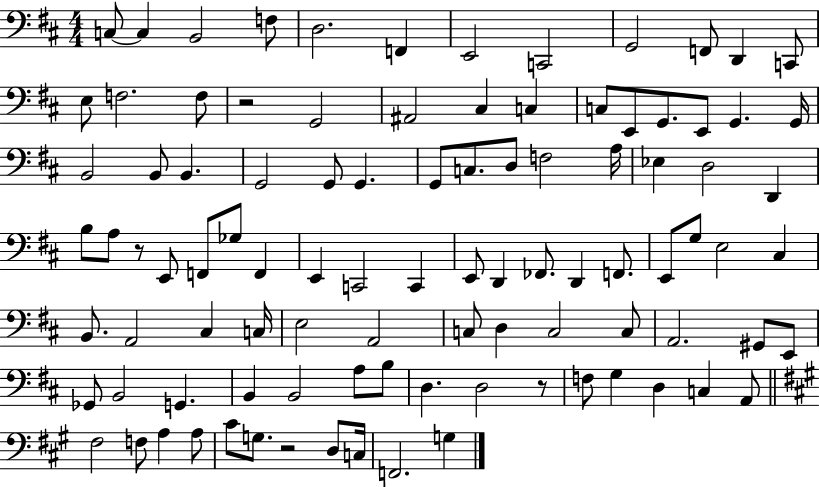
{
  \clef bass
  \numericTimeSignature
  \time 4/4
  \key d \major
  c8~ c4 b,2 f8 | d2. f,4 | e,2 c,2 | g,2 f,8 d,4 c,8 | \break e8 f2. f8 | r2 g,2 | ais,2 cis4 c4 | c8 e,8 g,8. e,8 g,4. g,16 | \break b,2 b,8 b,4. | g,2 g,8 g,4. | g,8 c8. d8 f2 a16 | ees4 d2 d,4 | \break b8 a8 r8 e,8 f,8 ges8 f,4 | e,4 c,2 c,4 | e,8 d,4 fes,8. d,4 f,8. | e,8 g8 e2 cis4 | \break b,8. a,2 cis4 c16 | e2 a,2 | c8 d4 c2 c8 | a,2. gis,8 e,8 | \break ges,8 b,2 g,4. | b,4 b,2 a8 b8 | d4. d2 r8 | f8 g4 d4 c4 a,8 | \break \bar "||" \break \key a \major fis2 f8 a4 a8 | cis'8 g8. r2 d8 c16 | f,2. g4 | \bar "|."
}